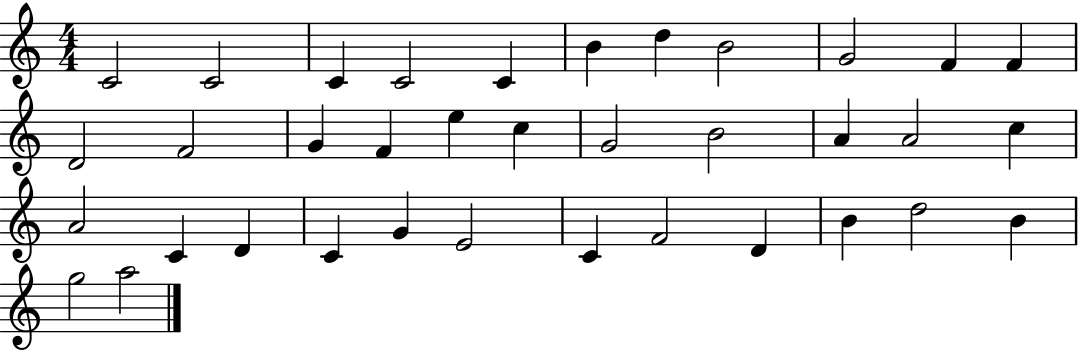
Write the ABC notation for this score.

X:1
T:
M:4/4
L:1/8
K:C
C4 C4 | C2 C4 C2 | B2 d2 B4 | G4 F2 F2 |
D4 F4 | G2 F2 e2 c2 | G4 B4 | A2 A4 c2 |
A4 C2 D2 | C2 G2 E4 | C2 F4 D2 | B2 d4 B2 |
g4 a4 |]